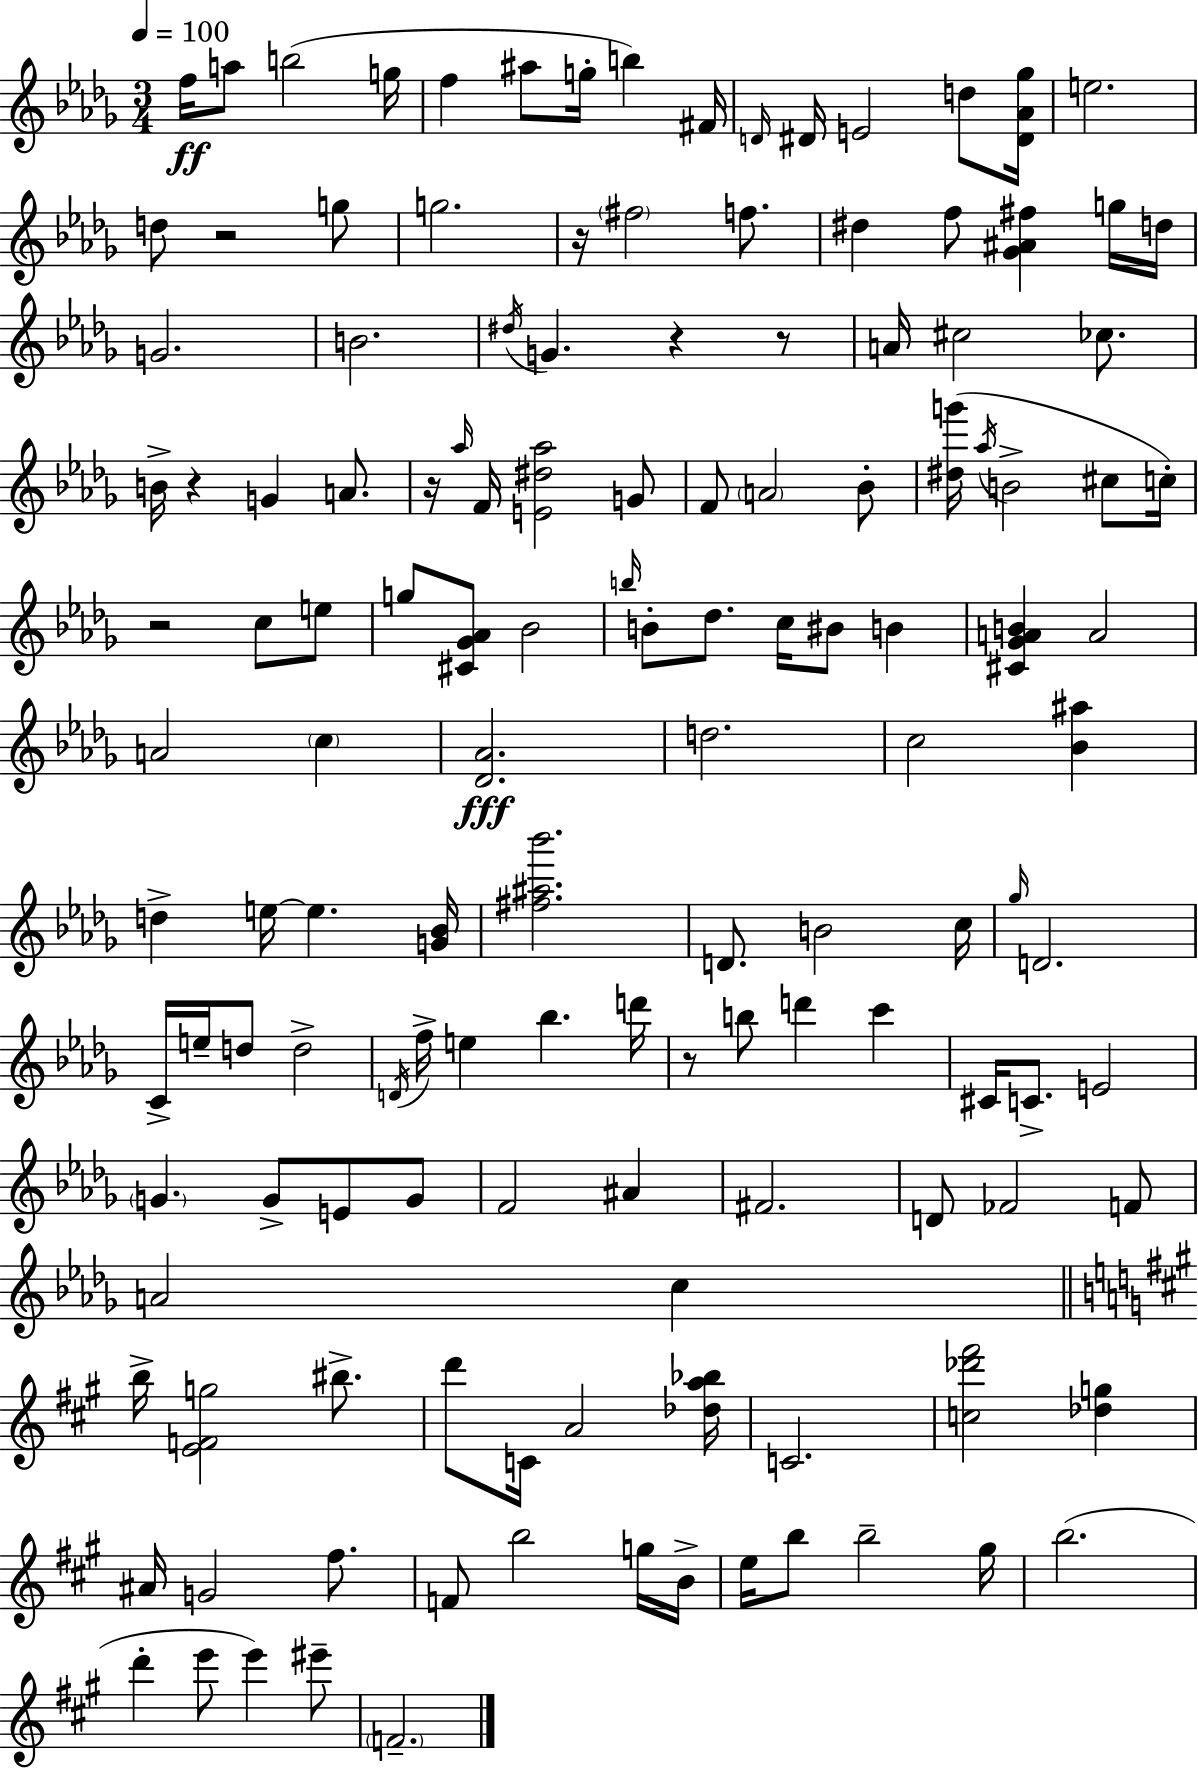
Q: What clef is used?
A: treble